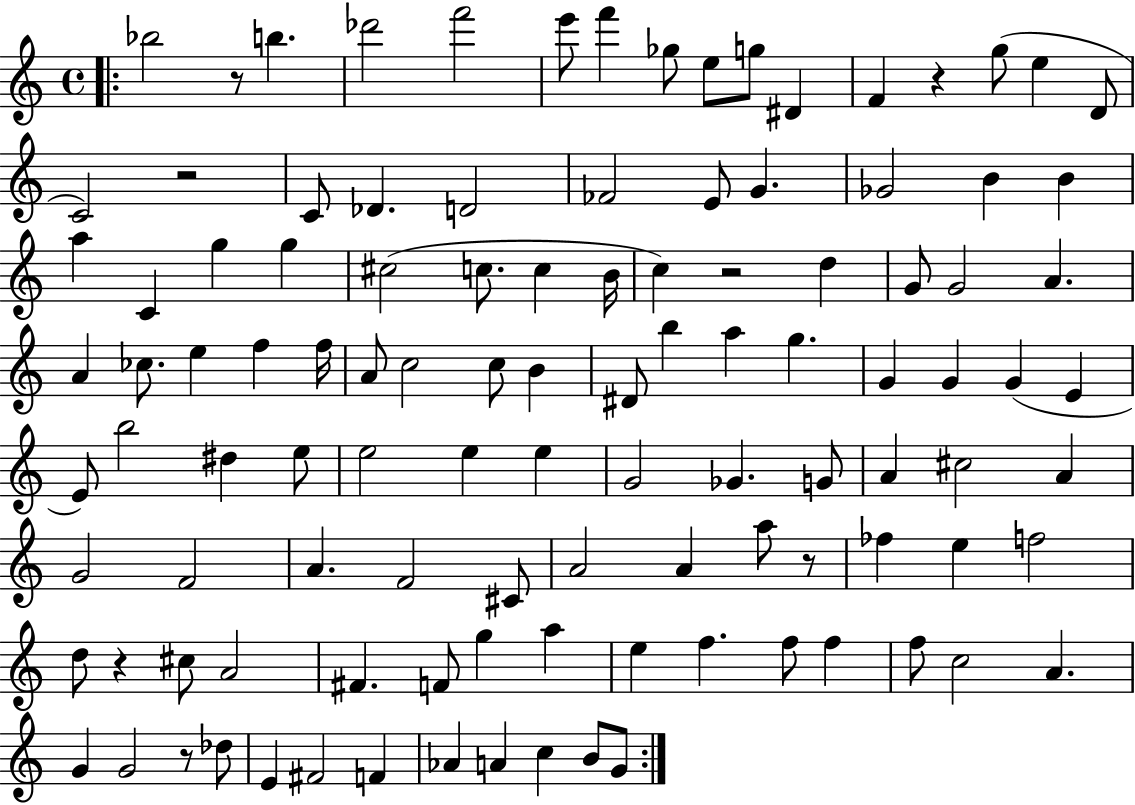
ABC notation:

X:1
T:
M:C
L:1/8
K:C
|: _b4 z =b3 | _d'4 f'4 | e' f'2 _g e =g ^D2 | F2 z2 (g e2 D |
C4) z4 | C _D3 =D4 | _F4 E G3 | _G4 B2 B2 |
a2 C2 g2 g2 | (^c4 =c3/2 =c2 B/2 | c2) z4 d2 | G G4 A3 |
A2 _c3/2 e2 f2 f/2 | A c4 c B2 | ^D b2 a2 g3 | G2 G2 (G2 E2 |
E) b4 ^d2 e | e4 e2 e2 | G4 _G3 =G | A2 ^c4 A2 |
G4 F4 | A3 F4 ^C | A4 A2 a z | _f2 e2 =f4 |
d z2 ^c A4 | ^F3 =F g2 a2 | e2 f3 f f2 | f c4 A3 |
G2 G4 z _d | E2 ^F4 =F2 | _A2 =A2 c2 B G :|